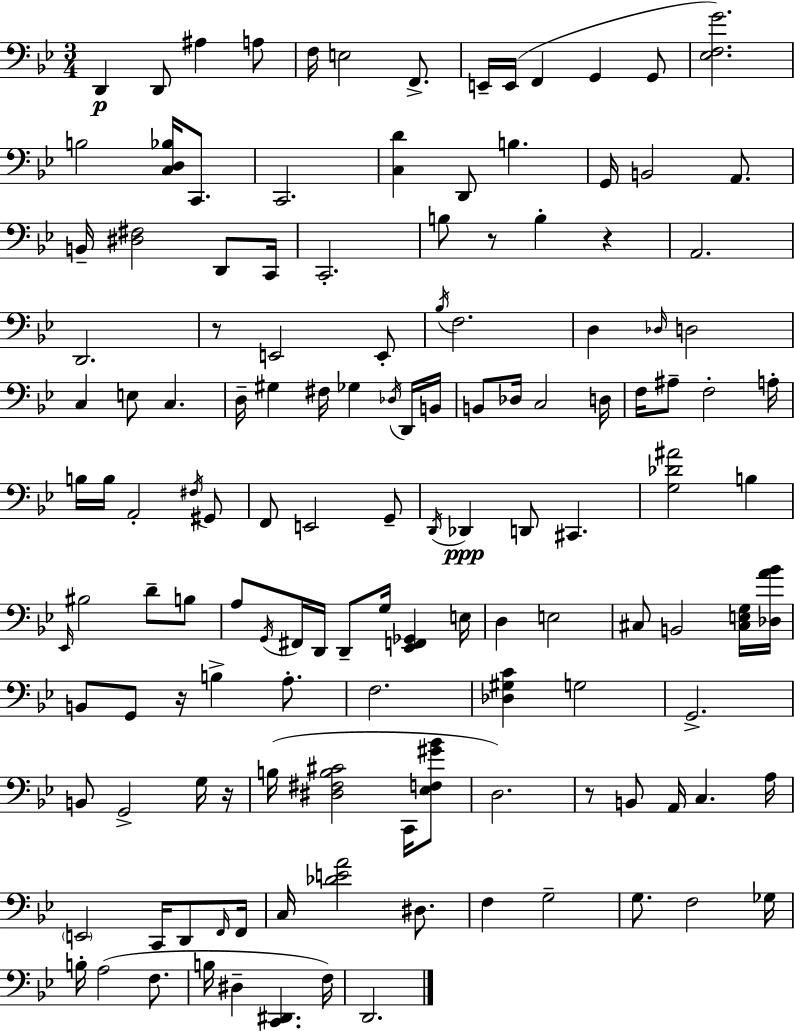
{
  \clef bass
  \numericTimeSignature
  \time 3/4
  \key g \minor
  d,4\p d,8 ais4 a8 | f16 e2 f,8.-> | e,16-- e,16( f,4 g,4 g,8 | <ees f g'>2.) | \break b2 <c d bes>16 c,8. | c,2. | <c d'>4 d,8 b4. | g,16 b,2 a,8. | \break b,16-- <dis fis>2 d,8 c,16 | c,2.-. | b8 r8 b4-. r4 | a,2. | \break d,2. | r8 e,2 e,8-. | \acciaccatura { bes16 } f2. | d4 \grace { des16 } d2 | \break c4 e8 c4. | d16-- gis4 fis16 ges4 \acciaccatura { des16 } d,16 b,16 | b,8 des16 c2 d16 | f16 ais8-- f2-. a16-. | \break b16 b16 a,2-. \acciaccatura { fis16 } gis,8 | f,8 e,2 g,8-- | \acciaccatura { d,16 }\ppp des,4 d,8 cis,4. | <g des' ais'>2 b4 | \break \grace { ees,16 } bis2 d'8-- b8 | a8 \acciaccatura { g,16 } fis,16 d,16 d,8-- g16 <ees, f, ges,>4 e16 | d4 e2 | cis8 b,2 <cis e g>16 <des a' bes'>16 | \break b,8 g,8 r16 b4-> a8.-. | f2. | <des gis c'>4 g2 | g,2.-> | \break b,8 g,2-> g16 r16 | b16( <dis fis b cis'>2 c,16 <ees f gis' bes'>8 | d2.) | r8 b,8 a,16 c4. a16 | \break \parenthesize e,2 c,16 d,8 \grace { f,16 } f,16 | c16 <des' e' a'>2 dis8. | f4 g2-- | g8. f2 ges16 | \break b16-. a2( f8. | b16 dis4-- <c, dis,>4. f16) | d,2. | \bar "|."
}